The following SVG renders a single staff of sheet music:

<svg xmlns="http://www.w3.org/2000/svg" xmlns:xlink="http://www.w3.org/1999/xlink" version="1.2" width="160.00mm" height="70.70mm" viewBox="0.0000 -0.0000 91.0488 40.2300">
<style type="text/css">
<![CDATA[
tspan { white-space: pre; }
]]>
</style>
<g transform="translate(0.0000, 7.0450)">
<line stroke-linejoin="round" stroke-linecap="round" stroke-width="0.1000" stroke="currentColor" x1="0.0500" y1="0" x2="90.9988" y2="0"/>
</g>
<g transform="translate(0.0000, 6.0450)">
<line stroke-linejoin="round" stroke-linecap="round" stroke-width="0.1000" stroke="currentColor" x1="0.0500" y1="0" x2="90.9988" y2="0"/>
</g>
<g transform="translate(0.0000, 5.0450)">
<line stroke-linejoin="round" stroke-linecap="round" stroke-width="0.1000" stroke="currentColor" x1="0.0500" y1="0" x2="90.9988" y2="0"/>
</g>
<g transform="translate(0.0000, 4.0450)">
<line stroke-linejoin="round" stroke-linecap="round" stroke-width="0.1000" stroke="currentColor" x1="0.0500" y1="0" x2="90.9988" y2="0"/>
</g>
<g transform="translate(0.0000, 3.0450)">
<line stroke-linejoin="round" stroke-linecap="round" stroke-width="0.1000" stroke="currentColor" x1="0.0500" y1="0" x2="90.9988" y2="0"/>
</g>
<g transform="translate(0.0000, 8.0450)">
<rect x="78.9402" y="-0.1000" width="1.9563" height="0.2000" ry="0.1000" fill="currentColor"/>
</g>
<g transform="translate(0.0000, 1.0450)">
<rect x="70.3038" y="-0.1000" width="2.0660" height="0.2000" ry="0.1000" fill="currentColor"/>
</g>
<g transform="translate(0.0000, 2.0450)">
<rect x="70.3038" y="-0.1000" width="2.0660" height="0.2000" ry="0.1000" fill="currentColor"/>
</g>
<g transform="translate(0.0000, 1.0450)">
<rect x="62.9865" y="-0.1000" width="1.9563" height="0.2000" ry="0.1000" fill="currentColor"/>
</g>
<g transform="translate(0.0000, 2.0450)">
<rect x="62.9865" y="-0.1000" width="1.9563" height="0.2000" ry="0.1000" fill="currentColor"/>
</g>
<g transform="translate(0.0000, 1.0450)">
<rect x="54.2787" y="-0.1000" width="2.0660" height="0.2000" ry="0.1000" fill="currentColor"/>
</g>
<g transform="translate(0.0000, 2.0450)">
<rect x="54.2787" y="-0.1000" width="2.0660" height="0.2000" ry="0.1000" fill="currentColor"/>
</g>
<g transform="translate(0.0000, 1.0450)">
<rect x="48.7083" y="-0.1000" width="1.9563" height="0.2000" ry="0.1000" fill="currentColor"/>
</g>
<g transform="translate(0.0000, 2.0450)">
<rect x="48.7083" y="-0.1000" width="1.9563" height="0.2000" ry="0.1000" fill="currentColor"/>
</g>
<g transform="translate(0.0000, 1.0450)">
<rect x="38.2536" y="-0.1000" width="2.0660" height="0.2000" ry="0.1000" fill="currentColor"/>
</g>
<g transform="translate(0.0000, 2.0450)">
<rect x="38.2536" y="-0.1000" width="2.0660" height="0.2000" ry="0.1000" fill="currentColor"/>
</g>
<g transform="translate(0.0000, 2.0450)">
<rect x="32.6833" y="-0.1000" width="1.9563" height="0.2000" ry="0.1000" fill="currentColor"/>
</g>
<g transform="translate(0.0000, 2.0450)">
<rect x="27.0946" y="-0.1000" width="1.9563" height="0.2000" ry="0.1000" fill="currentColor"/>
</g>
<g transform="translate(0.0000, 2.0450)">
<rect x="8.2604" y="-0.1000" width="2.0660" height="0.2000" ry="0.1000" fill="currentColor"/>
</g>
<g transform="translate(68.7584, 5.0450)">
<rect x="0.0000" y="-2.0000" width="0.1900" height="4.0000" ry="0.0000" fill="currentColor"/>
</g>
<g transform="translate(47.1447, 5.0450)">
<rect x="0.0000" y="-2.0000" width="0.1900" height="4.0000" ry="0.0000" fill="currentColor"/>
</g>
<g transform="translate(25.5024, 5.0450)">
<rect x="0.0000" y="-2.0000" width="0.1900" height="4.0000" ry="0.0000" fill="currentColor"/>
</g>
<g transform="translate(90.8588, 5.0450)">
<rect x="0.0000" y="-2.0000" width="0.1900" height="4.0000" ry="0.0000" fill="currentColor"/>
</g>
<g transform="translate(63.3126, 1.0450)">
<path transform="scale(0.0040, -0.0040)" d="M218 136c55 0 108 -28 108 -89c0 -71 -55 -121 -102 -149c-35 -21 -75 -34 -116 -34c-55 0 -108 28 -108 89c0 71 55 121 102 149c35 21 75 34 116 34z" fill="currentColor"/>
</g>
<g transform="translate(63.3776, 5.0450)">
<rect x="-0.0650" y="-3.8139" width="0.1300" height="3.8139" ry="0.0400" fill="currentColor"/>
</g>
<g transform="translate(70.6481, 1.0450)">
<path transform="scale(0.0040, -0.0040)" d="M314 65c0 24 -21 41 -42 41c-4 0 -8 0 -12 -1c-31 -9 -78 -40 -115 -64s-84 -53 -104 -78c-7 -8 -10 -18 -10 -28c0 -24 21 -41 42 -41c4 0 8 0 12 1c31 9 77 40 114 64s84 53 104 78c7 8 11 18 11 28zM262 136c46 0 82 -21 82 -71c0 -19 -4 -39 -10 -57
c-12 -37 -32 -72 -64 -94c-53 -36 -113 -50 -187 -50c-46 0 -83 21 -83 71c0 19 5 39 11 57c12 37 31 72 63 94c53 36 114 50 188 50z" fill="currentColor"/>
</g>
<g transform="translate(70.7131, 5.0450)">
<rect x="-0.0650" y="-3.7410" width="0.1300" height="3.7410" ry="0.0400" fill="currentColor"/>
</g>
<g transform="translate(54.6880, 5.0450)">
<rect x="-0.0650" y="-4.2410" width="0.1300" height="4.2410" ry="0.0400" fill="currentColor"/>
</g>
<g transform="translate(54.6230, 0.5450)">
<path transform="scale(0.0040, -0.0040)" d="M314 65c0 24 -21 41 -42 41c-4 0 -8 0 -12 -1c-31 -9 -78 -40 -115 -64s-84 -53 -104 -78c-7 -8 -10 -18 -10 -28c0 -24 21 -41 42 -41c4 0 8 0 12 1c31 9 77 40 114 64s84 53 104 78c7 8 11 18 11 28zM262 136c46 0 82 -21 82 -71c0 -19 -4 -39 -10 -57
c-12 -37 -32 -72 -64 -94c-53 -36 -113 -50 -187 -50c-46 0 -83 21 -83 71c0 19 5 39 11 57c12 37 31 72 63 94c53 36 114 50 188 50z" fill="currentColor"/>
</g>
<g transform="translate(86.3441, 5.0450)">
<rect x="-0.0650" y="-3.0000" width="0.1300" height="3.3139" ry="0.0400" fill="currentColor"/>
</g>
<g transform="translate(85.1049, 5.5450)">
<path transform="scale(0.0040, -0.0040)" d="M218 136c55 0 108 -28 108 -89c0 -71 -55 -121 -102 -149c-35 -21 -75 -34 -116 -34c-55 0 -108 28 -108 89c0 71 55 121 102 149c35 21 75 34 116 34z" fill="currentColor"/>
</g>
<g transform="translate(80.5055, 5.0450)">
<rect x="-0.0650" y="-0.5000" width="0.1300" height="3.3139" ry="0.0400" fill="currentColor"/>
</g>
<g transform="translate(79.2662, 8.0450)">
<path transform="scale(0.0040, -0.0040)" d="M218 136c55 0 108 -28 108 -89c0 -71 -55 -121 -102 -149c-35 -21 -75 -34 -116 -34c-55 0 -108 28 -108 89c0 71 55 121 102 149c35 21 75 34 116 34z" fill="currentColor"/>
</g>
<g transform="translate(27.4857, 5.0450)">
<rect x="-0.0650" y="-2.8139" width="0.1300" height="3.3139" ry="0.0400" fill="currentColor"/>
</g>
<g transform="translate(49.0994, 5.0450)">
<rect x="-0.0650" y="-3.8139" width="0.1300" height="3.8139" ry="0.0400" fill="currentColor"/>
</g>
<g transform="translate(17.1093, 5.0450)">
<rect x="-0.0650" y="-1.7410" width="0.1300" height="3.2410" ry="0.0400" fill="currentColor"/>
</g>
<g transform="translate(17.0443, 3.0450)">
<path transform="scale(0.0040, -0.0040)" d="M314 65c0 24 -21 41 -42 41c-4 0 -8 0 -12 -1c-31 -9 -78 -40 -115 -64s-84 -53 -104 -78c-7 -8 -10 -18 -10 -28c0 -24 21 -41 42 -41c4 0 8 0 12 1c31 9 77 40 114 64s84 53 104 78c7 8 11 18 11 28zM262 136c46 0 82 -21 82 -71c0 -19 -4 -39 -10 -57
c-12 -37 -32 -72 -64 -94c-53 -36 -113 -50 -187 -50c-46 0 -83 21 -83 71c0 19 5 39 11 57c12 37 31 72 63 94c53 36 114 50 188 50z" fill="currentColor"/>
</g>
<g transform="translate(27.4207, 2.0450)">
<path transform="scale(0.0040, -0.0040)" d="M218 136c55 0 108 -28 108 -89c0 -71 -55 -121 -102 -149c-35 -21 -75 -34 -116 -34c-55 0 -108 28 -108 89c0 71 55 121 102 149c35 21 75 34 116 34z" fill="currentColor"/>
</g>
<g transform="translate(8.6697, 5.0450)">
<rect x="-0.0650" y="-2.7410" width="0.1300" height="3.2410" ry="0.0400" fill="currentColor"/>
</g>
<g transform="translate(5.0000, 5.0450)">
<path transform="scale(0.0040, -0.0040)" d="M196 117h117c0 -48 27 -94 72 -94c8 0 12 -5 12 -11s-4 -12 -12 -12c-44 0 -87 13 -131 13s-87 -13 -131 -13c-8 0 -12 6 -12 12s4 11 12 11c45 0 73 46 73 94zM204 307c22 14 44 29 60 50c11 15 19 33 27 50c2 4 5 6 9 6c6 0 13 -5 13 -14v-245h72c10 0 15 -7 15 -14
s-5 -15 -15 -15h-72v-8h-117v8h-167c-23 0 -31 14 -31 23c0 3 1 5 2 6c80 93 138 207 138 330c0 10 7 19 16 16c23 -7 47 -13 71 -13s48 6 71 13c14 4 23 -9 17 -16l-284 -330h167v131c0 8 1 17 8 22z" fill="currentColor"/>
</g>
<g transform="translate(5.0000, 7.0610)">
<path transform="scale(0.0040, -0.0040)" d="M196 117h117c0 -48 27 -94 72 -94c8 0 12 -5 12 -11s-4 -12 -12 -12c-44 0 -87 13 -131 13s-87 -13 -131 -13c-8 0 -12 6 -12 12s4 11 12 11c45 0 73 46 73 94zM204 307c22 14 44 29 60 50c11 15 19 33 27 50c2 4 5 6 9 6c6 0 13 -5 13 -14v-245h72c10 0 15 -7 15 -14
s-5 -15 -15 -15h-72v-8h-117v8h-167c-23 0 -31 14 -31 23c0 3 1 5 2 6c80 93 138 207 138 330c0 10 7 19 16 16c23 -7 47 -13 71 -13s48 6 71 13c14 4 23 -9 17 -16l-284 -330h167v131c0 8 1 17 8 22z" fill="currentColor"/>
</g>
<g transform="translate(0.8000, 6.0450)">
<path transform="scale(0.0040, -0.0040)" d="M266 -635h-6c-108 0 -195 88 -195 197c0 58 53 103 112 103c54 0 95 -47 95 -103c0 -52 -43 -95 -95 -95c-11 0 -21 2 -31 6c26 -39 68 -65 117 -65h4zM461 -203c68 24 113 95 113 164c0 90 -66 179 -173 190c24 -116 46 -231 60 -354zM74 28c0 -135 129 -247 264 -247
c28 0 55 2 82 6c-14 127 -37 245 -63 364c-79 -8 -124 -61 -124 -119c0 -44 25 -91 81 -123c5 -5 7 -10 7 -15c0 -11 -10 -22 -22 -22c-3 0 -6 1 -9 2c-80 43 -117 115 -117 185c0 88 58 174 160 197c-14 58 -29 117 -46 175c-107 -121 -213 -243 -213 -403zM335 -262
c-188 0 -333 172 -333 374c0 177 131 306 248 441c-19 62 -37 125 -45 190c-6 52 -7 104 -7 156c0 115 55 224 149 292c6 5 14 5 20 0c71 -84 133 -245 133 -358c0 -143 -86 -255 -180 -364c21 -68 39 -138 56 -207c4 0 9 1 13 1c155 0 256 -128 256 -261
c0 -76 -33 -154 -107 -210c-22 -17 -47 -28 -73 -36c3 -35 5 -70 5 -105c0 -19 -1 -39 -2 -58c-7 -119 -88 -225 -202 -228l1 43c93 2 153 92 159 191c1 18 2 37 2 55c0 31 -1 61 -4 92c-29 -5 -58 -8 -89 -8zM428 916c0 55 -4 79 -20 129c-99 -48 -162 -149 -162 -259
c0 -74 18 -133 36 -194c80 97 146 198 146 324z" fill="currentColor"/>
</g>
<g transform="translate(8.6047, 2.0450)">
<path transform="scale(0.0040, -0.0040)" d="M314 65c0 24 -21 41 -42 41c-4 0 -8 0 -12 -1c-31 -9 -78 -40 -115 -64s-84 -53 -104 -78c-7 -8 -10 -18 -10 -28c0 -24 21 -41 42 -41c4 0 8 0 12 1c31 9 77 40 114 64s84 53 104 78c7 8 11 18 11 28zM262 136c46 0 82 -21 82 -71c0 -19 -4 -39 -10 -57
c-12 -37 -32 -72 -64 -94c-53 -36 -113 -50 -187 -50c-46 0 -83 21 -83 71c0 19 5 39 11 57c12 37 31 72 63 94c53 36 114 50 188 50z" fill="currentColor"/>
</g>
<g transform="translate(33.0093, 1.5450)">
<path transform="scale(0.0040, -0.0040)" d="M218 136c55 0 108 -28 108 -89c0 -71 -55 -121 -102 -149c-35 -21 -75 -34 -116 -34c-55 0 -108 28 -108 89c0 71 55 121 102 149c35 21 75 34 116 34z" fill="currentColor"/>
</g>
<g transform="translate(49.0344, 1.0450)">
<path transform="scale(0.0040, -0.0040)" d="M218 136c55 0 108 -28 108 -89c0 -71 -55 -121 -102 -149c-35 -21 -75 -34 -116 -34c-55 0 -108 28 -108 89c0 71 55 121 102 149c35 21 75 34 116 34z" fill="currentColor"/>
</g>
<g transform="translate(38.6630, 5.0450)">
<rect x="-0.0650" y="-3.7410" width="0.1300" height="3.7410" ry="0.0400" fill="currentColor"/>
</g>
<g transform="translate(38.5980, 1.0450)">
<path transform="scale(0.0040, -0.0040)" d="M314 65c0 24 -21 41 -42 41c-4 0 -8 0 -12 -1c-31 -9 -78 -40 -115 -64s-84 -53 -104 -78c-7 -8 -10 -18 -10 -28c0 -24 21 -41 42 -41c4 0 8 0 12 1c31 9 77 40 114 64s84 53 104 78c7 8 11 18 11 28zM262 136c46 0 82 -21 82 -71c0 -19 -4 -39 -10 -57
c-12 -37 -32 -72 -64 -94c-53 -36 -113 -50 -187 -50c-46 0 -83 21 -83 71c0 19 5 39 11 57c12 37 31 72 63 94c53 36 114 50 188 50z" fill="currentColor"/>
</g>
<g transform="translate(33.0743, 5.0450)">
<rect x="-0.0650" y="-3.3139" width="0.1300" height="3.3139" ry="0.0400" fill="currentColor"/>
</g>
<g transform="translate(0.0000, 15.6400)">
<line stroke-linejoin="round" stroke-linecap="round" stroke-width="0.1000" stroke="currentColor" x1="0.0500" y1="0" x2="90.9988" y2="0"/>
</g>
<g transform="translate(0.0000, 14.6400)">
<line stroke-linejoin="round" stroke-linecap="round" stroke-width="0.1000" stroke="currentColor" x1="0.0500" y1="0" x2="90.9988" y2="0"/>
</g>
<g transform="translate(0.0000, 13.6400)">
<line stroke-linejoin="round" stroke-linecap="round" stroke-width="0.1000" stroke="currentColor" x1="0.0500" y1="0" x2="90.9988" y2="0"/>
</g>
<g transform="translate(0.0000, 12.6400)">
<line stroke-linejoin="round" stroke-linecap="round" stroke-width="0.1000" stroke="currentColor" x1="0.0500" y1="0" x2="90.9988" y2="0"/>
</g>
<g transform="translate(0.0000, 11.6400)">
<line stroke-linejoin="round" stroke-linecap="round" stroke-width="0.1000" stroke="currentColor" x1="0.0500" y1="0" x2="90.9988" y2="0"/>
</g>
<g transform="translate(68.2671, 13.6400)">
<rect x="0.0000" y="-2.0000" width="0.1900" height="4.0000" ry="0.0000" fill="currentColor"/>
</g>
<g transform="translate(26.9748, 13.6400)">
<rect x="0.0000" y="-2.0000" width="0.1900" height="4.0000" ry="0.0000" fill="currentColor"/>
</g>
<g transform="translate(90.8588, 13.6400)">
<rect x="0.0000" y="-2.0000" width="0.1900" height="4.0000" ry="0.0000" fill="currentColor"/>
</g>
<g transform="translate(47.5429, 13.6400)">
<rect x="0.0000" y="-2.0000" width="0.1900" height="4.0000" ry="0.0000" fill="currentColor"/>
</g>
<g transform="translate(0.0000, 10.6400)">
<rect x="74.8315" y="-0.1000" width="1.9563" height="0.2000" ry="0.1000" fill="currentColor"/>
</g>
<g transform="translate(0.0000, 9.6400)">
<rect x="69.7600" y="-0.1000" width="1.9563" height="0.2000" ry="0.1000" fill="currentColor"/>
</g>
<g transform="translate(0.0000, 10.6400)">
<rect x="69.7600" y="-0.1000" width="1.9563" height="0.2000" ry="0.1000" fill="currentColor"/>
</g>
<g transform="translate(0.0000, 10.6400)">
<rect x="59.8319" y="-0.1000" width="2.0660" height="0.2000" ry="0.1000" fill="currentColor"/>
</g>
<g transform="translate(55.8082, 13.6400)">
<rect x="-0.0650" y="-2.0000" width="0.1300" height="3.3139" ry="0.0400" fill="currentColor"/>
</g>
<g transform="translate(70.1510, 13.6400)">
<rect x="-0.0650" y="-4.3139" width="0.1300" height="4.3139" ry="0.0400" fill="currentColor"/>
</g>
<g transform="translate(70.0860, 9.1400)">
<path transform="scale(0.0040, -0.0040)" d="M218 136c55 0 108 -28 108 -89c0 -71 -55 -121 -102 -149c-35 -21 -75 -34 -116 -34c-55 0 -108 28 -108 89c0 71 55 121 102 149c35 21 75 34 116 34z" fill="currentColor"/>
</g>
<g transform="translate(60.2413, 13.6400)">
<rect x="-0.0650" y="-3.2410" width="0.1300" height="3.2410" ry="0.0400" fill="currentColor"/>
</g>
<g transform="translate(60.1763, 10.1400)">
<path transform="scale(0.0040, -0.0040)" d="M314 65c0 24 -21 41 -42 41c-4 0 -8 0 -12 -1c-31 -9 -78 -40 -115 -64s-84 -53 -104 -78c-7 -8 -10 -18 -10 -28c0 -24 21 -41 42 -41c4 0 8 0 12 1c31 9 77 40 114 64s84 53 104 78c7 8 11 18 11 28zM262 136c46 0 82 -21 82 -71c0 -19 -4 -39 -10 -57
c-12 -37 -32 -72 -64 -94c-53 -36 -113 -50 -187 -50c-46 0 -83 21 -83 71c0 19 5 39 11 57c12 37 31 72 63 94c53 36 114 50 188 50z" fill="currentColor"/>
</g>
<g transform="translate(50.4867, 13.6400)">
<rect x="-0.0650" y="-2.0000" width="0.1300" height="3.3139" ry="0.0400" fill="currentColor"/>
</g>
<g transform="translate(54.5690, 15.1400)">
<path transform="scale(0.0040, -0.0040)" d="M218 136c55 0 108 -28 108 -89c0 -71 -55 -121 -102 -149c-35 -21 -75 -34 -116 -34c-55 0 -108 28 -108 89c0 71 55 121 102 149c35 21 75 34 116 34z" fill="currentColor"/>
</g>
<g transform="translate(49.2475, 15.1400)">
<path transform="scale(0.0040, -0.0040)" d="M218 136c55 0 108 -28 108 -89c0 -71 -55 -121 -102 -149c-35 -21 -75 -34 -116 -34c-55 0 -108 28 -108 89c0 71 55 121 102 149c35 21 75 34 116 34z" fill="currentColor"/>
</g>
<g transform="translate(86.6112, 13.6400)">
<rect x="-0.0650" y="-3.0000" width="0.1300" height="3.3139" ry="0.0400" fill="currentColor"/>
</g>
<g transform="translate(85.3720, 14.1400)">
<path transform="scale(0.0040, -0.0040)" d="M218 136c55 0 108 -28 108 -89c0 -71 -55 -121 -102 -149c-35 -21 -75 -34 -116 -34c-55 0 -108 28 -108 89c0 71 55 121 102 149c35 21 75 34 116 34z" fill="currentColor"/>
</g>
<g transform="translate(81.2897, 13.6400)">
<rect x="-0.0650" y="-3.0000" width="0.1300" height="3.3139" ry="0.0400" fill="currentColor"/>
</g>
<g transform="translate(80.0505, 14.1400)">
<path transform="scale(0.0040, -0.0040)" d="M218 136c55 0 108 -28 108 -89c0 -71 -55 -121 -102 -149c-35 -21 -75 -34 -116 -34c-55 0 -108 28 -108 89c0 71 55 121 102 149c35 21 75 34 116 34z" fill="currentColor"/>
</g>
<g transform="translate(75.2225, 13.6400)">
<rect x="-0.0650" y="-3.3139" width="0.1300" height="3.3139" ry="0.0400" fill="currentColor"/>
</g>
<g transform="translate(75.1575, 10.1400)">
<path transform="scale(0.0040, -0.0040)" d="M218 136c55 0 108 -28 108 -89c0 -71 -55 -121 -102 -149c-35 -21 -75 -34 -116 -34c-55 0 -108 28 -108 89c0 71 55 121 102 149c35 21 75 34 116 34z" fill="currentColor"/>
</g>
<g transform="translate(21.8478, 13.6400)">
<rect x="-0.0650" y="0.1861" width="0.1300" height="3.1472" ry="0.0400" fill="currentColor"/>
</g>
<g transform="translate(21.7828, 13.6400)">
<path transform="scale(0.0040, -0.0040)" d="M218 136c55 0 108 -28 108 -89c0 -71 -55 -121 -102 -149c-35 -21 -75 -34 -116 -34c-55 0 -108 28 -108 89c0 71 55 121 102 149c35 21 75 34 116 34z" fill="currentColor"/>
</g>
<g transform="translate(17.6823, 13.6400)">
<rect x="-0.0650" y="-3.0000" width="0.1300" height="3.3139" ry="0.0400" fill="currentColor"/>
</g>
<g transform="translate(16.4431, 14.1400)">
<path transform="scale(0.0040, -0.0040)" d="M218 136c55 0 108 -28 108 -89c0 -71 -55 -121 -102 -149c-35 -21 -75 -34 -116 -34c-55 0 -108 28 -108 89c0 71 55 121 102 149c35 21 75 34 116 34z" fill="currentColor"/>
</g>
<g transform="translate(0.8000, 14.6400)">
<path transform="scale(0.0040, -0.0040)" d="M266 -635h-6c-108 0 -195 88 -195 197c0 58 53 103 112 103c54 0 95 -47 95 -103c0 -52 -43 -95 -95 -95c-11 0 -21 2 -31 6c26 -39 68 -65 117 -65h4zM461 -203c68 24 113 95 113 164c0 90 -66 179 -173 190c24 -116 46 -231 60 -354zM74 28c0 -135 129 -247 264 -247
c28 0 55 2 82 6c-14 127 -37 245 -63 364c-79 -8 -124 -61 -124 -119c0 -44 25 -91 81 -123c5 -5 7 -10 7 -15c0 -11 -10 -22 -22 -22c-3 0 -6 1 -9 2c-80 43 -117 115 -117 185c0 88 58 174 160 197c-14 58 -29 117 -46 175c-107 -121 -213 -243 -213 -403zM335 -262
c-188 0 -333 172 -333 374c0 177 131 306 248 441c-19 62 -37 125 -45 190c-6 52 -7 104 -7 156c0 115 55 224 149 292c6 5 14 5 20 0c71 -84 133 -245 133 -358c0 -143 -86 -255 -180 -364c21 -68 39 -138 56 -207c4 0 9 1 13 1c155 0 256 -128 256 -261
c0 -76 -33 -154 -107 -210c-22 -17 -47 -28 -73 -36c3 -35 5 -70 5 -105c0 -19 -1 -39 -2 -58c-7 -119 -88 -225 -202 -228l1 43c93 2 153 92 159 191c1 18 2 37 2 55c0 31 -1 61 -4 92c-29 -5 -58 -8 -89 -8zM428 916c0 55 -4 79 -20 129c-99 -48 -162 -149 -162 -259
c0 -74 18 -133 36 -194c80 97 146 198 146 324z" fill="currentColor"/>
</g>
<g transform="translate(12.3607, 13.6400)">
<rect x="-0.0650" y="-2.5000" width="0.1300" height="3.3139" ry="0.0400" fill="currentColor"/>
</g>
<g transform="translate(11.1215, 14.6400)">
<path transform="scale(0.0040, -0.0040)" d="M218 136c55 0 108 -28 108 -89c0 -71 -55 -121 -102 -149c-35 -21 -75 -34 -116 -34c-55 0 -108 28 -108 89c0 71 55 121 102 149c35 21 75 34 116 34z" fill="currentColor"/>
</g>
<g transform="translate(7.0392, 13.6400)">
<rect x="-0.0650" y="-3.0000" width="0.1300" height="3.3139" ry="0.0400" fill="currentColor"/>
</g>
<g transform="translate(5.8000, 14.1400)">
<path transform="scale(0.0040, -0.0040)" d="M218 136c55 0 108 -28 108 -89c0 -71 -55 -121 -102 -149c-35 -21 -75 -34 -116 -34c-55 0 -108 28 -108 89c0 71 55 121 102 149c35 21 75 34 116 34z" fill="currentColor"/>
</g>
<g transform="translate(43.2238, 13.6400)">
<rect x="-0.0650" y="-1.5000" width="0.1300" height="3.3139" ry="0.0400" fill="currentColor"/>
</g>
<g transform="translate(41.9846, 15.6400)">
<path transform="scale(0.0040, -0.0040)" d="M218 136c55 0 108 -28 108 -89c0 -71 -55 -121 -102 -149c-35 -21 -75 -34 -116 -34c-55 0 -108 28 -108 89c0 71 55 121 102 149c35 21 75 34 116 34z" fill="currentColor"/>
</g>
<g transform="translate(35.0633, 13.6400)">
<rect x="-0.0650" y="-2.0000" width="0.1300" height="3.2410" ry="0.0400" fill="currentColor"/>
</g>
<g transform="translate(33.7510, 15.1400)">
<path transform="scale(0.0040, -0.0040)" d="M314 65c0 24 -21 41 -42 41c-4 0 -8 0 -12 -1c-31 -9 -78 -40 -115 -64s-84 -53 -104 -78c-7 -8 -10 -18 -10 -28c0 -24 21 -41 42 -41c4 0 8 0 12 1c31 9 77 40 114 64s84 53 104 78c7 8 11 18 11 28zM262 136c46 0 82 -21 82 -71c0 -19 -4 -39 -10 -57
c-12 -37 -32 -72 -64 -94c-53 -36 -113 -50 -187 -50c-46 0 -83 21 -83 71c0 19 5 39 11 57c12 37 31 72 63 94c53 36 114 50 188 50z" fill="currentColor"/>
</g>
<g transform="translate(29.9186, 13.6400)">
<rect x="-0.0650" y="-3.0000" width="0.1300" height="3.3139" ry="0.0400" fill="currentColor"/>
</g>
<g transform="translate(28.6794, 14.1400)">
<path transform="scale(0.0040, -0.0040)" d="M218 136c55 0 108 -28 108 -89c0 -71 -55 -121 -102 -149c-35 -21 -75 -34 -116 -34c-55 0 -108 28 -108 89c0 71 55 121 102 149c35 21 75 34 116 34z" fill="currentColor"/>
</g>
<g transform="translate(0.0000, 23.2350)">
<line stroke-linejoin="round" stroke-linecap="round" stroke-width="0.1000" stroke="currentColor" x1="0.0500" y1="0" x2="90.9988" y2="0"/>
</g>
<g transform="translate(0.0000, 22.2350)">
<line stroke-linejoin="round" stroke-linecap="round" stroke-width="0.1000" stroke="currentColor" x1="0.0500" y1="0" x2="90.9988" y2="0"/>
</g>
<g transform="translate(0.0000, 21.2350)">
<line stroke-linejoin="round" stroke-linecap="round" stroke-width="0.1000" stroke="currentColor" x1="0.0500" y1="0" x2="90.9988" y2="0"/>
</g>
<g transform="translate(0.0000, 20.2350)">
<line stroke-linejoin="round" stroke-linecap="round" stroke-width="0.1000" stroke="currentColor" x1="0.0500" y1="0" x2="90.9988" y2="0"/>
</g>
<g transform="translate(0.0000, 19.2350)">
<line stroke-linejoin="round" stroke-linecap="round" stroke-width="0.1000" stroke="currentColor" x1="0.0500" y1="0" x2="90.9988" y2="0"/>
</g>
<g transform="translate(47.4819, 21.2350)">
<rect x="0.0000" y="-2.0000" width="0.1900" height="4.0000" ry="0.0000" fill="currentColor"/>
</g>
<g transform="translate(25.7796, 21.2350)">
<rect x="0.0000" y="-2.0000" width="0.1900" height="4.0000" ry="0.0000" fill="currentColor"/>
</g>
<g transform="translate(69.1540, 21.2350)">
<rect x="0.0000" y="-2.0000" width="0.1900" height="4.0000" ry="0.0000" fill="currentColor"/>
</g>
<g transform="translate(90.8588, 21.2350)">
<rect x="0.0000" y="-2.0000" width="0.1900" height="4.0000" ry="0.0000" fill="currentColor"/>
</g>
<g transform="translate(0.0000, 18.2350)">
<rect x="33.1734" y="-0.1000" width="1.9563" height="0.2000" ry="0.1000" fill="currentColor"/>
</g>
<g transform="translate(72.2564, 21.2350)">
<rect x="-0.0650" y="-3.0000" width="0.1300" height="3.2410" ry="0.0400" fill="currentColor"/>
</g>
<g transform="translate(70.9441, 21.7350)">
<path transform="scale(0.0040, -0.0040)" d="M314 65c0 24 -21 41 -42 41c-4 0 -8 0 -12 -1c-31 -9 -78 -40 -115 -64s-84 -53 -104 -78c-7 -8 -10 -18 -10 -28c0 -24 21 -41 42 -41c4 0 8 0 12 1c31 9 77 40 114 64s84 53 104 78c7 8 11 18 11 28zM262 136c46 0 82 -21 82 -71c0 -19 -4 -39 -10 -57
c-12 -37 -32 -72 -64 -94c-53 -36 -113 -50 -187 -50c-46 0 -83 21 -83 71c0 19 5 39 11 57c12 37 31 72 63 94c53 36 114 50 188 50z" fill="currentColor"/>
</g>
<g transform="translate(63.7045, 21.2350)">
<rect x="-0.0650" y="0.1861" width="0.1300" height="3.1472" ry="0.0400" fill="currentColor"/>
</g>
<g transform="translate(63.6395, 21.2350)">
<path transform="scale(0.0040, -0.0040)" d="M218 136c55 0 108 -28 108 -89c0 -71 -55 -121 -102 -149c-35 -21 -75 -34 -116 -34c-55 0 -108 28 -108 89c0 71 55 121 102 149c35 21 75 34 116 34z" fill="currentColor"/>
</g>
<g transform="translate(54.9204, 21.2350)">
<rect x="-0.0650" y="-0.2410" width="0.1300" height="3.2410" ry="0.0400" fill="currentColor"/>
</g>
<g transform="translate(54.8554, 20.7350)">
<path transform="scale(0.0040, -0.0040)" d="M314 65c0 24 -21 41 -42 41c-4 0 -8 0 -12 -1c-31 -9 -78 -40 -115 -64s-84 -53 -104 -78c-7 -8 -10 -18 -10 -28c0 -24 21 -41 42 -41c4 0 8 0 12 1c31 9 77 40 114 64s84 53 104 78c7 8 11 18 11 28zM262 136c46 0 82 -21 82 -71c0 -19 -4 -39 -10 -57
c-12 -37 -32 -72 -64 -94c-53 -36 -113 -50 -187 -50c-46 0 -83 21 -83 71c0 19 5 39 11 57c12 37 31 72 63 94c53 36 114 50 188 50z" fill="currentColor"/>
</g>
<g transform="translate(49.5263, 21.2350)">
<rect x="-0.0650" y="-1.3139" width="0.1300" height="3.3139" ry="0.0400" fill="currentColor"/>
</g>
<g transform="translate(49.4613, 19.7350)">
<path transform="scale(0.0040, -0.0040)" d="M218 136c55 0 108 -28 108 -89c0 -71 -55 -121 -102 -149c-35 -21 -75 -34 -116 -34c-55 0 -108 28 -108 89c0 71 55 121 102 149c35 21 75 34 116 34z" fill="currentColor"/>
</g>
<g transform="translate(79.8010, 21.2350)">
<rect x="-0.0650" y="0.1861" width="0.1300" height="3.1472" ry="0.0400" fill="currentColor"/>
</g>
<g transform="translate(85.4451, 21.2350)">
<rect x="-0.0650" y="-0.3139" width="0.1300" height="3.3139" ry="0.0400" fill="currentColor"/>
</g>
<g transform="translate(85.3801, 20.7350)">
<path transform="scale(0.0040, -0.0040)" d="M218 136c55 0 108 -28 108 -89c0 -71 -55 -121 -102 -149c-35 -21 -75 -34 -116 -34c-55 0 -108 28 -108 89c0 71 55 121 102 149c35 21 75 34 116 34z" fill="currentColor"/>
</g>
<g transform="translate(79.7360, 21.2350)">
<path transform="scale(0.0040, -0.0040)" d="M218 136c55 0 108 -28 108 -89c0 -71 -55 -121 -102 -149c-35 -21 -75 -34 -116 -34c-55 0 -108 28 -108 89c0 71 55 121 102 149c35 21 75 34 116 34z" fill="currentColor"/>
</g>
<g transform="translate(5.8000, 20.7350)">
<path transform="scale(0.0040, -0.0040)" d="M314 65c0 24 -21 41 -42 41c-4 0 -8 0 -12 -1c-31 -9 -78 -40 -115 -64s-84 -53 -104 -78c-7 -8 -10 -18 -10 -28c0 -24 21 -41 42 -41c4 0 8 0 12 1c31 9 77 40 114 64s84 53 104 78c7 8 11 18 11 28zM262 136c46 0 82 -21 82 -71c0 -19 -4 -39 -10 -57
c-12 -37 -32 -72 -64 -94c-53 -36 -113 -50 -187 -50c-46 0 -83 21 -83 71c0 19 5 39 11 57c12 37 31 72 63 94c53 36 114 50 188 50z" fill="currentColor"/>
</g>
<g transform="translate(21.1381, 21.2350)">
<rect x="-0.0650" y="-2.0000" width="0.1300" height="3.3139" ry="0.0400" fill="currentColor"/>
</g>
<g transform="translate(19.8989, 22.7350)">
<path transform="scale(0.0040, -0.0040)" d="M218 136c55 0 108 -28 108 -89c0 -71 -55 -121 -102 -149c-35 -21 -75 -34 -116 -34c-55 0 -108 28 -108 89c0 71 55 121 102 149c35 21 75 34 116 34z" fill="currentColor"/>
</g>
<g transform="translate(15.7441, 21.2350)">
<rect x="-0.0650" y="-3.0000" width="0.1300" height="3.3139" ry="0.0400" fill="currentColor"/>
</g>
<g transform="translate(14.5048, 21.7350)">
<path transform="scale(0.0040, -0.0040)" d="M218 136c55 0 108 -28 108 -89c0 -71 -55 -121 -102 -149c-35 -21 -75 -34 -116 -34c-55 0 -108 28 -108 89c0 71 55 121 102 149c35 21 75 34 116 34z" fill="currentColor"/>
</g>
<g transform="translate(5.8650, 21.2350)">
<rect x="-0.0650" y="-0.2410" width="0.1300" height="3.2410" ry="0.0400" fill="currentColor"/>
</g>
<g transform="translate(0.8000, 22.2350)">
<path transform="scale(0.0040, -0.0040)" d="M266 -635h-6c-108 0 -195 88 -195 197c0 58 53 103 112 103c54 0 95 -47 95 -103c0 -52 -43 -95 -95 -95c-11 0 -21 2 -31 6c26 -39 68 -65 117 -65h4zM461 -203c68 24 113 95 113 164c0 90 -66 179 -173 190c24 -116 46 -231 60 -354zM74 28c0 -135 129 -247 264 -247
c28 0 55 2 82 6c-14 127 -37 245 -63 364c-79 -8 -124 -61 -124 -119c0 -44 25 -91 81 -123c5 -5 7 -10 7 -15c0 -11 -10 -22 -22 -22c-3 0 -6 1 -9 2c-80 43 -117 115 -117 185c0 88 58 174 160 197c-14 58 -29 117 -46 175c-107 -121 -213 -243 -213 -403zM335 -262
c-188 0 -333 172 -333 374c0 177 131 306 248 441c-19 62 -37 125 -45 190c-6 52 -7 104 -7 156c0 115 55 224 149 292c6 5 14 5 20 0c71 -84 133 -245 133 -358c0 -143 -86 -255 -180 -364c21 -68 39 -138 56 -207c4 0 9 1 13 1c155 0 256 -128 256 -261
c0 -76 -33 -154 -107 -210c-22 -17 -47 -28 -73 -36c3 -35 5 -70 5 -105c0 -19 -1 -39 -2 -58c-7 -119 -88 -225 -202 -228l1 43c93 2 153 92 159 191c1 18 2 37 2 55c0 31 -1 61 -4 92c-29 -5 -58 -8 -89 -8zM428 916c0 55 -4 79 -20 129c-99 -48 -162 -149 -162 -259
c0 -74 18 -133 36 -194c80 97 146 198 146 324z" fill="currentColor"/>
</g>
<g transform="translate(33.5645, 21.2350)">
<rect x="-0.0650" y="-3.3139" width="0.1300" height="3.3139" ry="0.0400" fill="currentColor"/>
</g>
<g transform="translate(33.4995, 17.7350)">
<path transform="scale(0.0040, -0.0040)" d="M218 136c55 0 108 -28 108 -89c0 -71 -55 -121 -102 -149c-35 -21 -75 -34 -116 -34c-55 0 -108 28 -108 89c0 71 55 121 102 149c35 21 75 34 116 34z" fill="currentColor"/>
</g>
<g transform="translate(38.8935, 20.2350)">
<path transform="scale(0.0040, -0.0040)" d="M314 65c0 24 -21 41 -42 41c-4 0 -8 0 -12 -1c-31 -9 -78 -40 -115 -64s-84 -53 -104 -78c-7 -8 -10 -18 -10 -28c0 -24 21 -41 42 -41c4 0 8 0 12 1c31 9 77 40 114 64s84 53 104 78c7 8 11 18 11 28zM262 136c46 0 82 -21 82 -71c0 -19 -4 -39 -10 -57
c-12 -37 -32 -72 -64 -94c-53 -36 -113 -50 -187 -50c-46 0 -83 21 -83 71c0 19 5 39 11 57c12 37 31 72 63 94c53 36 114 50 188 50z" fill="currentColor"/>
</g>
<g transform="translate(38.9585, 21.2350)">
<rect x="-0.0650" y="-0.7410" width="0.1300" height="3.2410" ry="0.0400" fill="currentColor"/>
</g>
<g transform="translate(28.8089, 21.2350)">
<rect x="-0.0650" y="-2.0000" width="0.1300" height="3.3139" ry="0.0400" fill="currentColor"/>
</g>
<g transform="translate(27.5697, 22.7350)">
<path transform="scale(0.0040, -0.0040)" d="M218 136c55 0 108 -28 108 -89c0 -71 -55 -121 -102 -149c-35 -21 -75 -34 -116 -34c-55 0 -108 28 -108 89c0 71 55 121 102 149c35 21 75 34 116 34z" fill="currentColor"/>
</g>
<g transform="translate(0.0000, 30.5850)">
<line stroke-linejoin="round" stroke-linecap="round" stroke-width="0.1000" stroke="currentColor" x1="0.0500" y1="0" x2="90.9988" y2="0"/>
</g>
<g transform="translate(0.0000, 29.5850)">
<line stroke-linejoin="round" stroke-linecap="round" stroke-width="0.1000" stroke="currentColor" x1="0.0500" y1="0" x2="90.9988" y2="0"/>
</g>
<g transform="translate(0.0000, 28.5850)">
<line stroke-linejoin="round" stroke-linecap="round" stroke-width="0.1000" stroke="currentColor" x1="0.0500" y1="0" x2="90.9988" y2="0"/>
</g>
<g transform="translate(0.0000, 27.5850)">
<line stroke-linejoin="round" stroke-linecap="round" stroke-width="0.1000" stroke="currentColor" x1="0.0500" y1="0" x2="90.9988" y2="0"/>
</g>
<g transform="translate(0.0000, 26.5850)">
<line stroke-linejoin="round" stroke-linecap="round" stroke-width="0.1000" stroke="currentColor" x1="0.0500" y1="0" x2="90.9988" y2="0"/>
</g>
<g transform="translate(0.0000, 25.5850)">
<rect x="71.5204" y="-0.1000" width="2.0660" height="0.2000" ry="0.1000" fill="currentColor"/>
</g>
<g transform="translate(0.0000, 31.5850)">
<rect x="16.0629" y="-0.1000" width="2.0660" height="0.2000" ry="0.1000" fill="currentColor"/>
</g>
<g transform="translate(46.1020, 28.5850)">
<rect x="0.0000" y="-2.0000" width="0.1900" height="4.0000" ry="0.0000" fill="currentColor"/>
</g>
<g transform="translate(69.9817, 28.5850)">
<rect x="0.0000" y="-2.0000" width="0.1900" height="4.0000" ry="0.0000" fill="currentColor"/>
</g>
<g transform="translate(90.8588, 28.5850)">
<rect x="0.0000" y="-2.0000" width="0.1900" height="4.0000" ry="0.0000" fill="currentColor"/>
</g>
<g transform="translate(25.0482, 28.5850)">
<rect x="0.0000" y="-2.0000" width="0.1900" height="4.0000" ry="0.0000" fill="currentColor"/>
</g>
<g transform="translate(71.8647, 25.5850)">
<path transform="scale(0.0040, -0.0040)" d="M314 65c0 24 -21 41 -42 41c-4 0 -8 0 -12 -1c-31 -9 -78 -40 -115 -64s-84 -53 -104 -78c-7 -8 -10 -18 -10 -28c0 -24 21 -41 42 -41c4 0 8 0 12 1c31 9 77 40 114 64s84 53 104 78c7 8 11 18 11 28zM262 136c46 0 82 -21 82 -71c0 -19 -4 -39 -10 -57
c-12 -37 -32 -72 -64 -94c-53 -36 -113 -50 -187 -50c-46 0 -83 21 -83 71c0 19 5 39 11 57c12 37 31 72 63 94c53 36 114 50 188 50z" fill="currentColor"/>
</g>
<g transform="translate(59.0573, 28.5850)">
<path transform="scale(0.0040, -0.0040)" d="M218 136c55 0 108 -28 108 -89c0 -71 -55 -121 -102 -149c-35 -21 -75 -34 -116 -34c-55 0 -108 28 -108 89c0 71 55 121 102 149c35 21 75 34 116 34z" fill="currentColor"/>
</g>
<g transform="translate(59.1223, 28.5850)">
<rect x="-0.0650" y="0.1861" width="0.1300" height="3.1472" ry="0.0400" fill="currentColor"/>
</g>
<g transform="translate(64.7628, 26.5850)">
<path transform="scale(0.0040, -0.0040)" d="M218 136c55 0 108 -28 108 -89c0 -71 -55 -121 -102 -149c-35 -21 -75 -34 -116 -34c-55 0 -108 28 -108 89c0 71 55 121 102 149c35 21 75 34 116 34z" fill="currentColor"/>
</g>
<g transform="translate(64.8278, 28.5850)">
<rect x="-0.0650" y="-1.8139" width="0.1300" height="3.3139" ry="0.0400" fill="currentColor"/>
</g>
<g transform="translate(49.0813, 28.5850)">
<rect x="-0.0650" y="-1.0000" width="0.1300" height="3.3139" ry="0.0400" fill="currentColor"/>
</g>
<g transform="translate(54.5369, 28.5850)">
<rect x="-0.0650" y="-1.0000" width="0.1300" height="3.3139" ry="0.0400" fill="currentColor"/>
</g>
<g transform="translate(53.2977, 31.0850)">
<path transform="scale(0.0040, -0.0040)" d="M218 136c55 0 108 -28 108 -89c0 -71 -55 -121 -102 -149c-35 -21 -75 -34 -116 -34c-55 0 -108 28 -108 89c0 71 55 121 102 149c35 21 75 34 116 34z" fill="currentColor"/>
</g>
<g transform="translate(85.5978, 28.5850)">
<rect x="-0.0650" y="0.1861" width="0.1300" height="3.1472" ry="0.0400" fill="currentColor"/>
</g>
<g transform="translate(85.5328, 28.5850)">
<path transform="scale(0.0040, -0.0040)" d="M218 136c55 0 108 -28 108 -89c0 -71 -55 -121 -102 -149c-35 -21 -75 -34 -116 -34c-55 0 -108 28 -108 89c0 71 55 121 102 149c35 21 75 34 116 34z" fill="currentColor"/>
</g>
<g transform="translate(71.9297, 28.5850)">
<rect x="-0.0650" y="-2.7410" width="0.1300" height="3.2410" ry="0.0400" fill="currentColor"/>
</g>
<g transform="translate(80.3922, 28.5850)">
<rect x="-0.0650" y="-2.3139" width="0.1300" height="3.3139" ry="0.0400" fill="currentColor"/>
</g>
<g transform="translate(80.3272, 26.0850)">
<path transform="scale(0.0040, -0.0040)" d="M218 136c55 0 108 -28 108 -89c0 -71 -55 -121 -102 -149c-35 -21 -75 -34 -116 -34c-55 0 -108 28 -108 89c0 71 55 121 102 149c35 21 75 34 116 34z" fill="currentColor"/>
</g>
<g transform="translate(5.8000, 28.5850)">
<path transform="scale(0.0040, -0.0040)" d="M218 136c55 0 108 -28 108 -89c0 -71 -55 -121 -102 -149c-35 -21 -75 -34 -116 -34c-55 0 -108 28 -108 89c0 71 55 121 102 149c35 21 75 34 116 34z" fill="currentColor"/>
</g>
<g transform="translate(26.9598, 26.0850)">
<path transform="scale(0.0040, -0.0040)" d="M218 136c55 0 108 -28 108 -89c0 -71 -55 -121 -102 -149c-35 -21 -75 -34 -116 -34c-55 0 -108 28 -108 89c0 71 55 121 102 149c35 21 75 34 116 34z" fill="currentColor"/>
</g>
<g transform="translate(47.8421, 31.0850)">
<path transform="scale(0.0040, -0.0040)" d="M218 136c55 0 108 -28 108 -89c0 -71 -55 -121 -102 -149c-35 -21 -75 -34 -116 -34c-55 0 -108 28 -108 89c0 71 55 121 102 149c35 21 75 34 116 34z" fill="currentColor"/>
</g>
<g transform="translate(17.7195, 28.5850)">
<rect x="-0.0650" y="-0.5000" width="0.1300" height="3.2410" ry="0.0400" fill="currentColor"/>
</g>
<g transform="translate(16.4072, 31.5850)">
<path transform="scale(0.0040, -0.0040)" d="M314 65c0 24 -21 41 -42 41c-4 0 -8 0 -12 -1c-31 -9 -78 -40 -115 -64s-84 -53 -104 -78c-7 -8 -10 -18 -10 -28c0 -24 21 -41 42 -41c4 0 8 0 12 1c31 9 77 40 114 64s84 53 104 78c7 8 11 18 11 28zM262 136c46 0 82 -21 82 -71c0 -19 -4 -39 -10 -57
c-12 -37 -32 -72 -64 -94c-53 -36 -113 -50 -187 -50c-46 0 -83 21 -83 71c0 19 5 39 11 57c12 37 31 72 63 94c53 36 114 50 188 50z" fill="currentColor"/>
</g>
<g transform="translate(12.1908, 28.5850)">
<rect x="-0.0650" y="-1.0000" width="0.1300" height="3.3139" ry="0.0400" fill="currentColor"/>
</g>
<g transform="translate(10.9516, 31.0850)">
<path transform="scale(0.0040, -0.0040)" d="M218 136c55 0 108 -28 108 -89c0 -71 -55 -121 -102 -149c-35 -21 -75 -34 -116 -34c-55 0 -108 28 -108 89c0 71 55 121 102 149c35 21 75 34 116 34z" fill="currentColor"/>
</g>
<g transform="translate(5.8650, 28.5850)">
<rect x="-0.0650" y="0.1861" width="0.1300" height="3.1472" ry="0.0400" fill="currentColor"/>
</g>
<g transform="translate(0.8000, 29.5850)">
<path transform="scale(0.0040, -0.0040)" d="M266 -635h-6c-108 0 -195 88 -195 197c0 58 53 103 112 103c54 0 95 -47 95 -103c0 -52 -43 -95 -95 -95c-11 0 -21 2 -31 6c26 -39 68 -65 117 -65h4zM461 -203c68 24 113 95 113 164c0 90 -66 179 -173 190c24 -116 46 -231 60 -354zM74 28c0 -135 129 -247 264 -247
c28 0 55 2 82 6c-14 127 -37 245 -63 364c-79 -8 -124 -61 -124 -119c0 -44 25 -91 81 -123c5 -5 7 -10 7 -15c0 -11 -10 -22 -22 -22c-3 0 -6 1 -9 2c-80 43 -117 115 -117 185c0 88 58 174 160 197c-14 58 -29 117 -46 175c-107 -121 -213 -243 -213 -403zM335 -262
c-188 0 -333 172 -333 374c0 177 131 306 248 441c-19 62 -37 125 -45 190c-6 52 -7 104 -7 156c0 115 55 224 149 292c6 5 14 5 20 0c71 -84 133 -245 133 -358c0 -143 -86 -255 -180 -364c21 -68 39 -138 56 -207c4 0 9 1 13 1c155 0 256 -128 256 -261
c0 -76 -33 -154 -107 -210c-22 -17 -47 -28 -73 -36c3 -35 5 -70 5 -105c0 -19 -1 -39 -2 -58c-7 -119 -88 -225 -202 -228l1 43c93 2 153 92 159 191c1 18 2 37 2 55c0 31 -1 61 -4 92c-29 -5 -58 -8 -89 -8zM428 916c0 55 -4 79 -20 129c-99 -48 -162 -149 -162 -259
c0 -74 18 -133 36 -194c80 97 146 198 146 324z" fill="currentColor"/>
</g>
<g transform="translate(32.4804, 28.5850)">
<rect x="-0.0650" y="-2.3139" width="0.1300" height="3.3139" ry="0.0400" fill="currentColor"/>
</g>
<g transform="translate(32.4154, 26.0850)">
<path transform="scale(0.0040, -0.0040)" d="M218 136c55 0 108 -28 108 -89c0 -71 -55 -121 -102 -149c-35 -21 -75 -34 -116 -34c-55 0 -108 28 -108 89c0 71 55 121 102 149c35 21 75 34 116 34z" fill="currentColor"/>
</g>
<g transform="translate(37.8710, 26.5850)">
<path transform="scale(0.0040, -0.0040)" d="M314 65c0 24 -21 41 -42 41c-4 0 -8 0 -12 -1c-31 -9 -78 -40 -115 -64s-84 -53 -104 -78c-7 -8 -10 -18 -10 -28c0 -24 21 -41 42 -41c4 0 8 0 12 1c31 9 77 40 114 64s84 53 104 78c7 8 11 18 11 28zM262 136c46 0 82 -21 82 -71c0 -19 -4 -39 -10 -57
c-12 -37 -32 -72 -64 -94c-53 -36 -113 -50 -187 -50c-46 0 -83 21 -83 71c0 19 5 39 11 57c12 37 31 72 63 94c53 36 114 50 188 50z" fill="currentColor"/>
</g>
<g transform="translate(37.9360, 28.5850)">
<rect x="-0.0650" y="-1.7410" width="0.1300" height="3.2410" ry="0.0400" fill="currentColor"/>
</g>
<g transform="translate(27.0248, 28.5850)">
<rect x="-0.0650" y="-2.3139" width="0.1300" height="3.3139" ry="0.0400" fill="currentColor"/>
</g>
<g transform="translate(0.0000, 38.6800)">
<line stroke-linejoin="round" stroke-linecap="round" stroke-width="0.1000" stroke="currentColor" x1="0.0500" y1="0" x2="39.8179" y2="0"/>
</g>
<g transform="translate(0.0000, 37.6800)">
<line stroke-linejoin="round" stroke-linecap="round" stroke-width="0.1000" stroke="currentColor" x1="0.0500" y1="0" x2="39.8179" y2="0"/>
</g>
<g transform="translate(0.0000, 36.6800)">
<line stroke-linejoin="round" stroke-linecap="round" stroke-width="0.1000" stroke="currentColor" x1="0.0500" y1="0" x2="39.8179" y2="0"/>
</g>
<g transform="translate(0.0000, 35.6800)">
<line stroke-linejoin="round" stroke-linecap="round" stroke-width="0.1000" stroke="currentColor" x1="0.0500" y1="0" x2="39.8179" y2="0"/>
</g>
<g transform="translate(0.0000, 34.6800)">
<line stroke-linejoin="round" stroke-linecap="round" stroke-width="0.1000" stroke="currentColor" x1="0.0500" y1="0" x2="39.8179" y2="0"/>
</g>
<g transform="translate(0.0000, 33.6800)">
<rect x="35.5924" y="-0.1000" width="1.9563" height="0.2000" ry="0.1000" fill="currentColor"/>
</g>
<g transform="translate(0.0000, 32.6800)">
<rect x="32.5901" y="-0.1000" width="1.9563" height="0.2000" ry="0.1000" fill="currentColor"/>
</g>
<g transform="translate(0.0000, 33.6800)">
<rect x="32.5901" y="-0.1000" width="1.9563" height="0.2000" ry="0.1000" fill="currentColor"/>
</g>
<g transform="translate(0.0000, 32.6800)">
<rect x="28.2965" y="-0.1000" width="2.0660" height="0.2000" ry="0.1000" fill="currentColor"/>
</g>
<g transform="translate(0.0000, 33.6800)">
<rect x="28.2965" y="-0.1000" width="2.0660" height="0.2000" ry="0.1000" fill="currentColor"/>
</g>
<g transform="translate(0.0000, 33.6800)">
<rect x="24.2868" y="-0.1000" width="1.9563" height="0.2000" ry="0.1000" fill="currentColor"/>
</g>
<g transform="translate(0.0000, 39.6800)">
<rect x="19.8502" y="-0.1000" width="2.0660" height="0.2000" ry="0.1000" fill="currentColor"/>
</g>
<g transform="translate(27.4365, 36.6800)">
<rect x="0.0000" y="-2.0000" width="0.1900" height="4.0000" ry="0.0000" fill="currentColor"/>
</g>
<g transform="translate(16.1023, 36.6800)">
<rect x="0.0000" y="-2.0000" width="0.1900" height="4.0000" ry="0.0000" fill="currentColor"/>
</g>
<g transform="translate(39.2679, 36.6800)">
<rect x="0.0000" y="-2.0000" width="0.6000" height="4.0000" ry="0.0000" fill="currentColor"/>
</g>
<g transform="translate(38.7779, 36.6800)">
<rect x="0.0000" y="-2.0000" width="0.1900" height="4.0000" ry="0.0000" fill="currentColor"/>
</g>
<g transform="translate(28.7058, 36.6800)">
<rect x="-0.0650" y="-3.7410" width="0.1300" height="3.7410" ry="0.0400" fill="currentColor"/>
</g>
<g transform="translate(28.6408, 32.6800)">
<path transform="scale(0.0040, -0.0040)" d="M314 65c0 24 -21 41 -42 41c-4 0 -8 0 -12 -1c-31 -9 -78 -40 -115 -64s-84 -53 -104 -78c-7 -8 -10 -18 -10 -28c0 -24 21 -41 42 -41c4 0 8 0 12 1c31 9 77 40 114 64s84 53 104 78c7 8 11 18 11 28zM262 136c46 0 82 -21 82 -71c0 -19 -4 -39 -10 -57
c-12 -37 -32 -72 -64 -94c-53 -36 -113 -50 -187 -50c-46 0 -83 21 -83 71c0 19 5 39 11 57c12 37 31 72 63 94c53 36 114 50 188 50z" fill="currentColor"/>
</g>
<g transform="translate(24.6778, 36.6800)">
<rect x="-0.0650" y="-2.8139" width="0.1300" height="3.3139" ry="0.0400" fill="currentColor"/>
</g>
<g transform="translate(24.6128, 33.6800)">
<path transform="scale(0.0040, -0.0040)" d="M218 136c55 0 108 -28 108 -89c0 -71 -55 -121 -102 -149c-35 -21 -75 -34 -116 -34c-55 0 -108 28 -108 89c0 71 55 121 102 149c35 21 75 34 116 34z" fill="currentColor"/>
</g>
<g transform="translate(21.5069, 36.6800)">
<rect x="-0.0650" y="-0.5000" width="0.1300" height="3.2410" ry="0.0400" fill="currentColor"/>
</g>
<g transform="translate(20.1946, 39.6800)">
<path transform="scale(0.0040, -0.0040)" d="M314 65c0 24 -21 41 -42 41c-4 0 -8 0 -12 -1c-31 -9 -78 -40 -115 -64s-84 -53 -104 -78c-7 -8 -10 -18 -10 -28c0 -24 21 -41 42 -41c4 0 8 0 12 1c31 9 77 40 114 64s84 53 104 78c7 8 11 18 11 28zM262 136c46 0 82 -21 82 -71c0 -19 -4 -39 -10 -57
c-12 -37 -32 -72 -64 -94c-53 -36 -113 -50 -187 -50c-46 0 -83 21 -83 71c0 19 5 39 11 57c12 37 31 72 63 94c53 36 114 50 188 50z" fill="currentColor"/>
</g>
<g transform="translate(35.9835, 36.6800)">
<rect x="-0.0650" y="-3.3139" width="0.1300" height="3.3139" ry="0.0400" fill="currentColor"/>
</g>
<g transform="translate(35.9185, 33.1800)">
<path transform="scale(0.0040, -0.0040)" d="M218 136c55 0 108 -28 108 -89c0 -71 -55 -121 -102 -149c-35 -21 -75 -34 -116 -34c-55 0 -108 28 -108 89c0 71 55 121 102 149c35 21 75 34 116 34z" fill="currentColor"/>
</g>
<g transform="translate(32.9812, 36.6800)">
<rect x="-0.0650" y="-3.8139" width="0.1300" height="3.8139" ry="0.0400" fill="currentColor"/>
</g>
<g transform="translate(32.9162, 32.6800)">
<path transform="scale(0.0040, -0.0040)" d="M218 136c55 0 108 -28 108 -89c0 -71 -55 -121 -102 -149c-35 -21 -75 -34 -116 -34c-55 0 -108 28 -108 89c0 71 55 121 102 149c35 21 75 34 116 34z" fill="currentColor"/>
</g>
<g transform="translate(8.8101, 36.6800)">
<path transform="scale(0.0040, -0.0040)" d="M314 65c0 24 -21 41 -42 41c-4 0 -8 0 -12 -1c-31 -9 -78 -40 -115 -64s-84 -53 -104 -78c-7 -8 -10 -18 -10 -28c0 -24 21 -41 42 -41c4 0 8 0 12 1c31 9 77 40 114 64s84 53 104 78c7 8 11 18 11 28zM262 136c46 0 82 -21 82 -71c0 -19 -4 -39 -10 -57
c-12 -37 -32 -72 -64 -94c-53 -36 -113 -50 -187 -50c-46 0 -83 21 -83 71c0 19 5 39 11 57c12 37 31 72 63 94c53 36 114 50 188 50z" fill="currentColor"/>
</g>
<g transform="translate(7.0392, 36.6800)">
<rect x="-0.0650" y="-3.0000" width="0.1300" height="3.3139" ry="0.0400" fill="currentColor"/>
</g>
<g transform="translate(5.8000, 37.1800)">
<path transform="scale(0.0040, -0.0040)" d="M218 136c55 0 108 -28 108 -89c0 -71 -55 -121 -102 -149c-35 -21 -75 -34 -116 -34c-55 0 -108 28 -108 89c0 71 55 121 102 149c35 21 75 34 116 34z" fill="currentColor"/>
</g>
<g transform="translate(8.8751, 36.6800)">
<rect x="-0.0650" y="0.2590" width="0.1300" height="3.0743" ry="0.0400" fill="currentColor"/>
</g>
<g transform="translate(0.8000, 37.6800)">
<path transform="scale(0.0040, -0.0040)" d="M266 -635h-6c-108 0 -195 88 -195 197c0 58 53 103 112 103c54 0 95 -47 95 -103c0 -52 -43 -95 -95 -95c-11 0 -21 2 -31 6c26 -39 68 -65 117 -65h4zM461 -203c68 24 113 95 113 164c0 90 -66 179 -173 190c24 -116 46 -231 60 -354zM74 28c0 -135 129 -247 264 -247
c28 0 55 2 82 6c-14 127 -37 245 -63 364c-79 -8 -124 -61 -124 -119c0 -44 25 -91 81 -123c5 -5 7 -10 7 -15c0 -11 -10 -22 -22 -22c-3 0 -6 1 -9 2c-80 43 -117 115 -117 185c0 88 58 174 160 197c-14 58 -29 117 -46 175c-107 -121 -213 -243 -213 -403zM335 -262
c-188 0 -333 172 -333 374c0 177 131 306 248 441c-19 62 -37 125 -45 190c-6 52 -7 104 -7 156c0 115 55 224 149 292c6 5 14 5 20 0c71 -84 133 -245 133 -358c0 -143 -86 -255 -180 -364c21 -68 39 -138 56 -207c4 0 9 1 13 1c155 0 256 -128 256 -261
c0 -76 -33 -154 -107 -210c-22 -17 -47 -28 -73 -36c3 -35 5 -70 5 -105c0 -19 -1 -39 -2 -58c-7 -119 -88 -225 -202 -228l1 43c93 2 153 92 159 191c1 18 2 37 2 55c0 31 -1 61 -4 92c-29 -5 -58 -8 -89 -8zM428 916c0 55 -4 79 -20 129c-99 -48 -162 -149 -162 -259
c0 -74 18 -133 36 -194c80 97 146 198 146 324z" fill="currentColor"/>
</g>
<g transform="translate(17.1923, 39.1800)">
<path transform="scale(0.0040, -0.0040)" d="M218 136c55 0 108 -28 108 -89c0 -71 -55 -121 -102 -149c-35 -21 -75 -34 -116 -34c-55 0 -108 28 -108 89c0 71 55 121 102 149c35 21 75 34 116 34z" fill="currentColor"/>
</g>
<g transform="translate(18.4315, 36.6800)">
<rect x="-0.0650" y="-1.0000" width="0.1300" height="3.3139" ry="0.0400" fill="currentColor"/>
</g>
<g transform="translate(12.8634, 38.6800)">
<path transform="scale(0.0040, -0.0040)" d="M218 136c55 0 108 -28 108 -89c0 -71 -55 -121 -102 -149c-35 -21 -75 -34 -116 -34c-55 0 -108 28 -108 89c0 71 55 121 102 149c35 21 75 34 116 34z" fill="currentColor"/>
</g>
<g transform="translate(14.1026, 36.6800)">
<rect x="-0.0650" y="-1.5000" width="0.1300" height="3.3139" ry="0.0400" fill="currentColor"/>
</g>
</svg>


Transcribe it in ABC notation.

X:1
T:
M:4/4
L:1/8
K:C
a4 f4 | a2 b2 c'4 | c'2 d'4 c'2 | c'4 C2 A2 |
A2 G2 A2 B2 | A2 F4 E2 | F2 F2 b4 | d'2 b2 A2 A2 |
c4 A2 F2 | F2 b2 d4 | e2 c4 B2 | A4 B2 c2 |
B2 D2 C4 | g2 g2 f4 | D2 D2 B2 f2 | a4 g2 B2 |
A2 B4 E2 | D2 C4 a2 | c'4 c'2 b2 |]